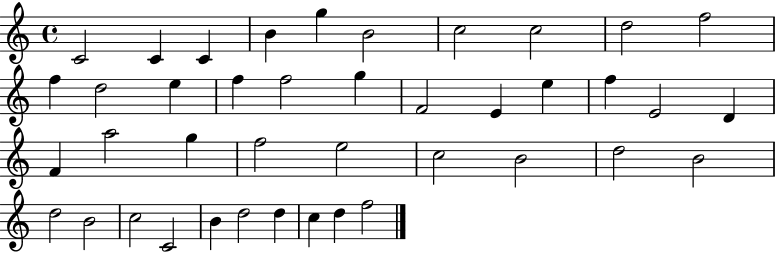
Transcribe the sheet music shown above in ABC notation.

X:1
T:
M:C
L:1/8
K:C
C4 C2 C2 | B2 g2 B4 | c4 c4 | d4 f4 |
f2 d4 e2 | f2 f4 g2 | F4 E2 e2 | f2 E4 D2 |
F2 a4 g2 | f4 e4 | c4 B4 | d4 B4 |
d4 B4 | c4 C4 | B2 d4 d2 | c2 d2 f4 |]